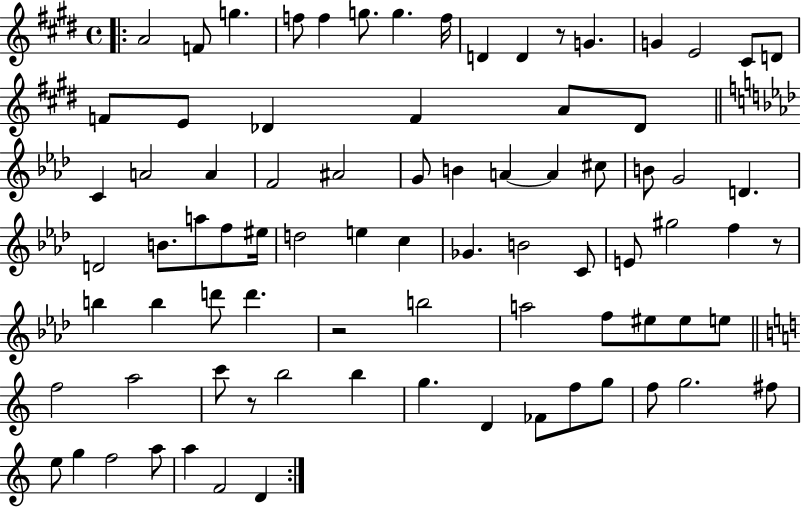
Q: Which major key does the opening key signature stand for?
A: E major